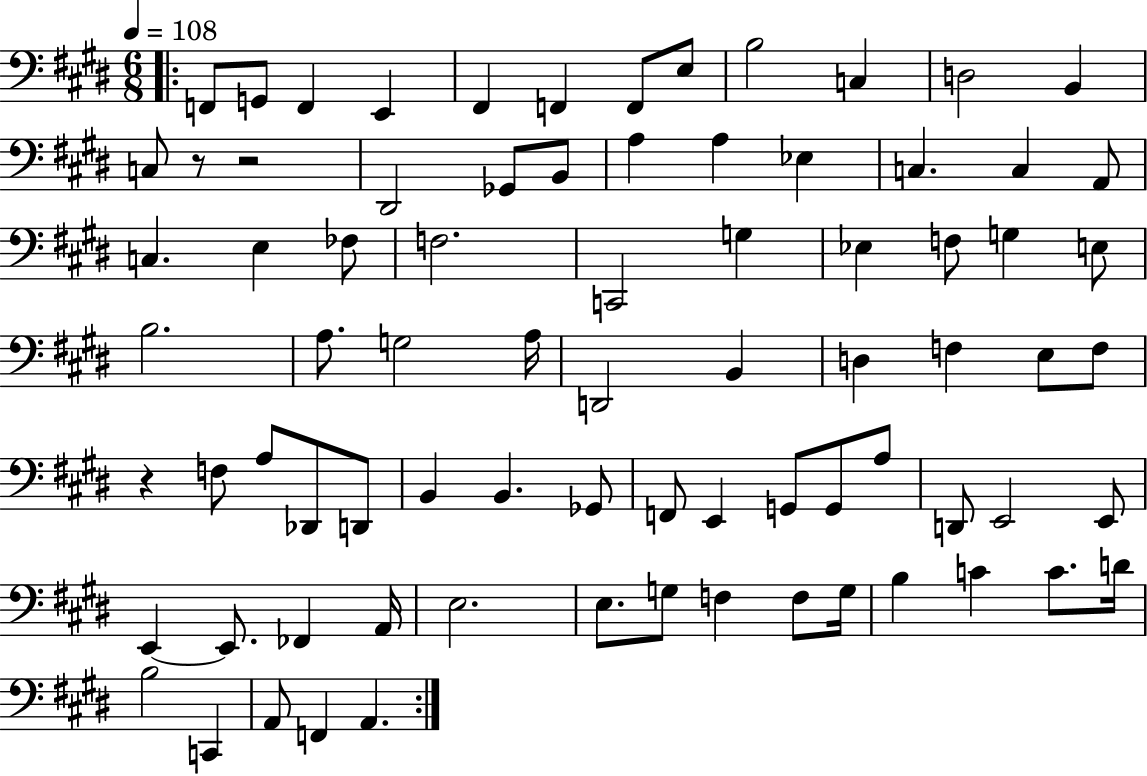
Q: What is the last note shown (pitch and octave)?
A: A2